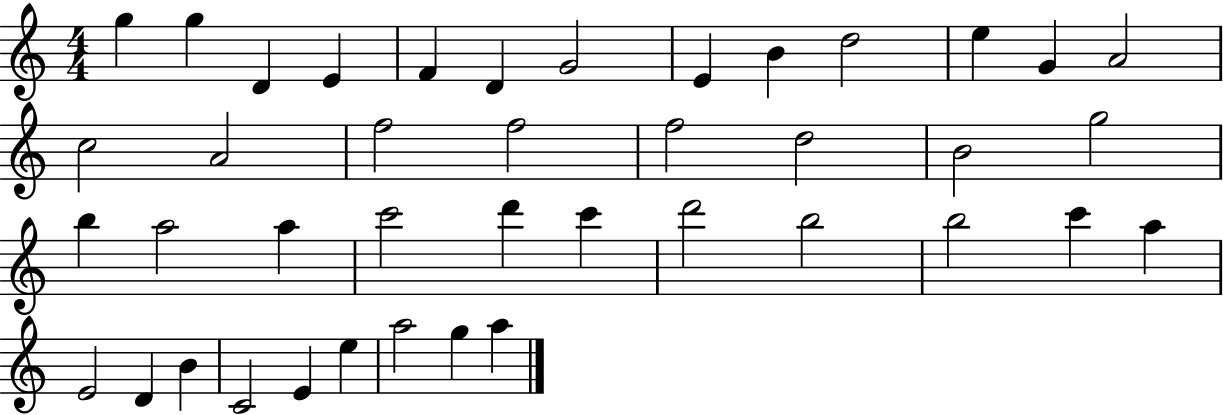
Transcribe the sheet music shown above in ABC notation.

X:1
T:
M:4/4
L:1/8
K:C
g2 g2 D2 E2 | F2 D2 G4 | E2 B2 d4 | e2 G2 A4 |
c4 A4 | f4 f4 | f4 d4 | B4 g4 |
b2 a4 a2 | c'4 d'2 c'2 | d'4 b4 | b4 c'2 a2 |
E4 D2 B2 | C4 E2 e2 | a4 g2 a2 |]